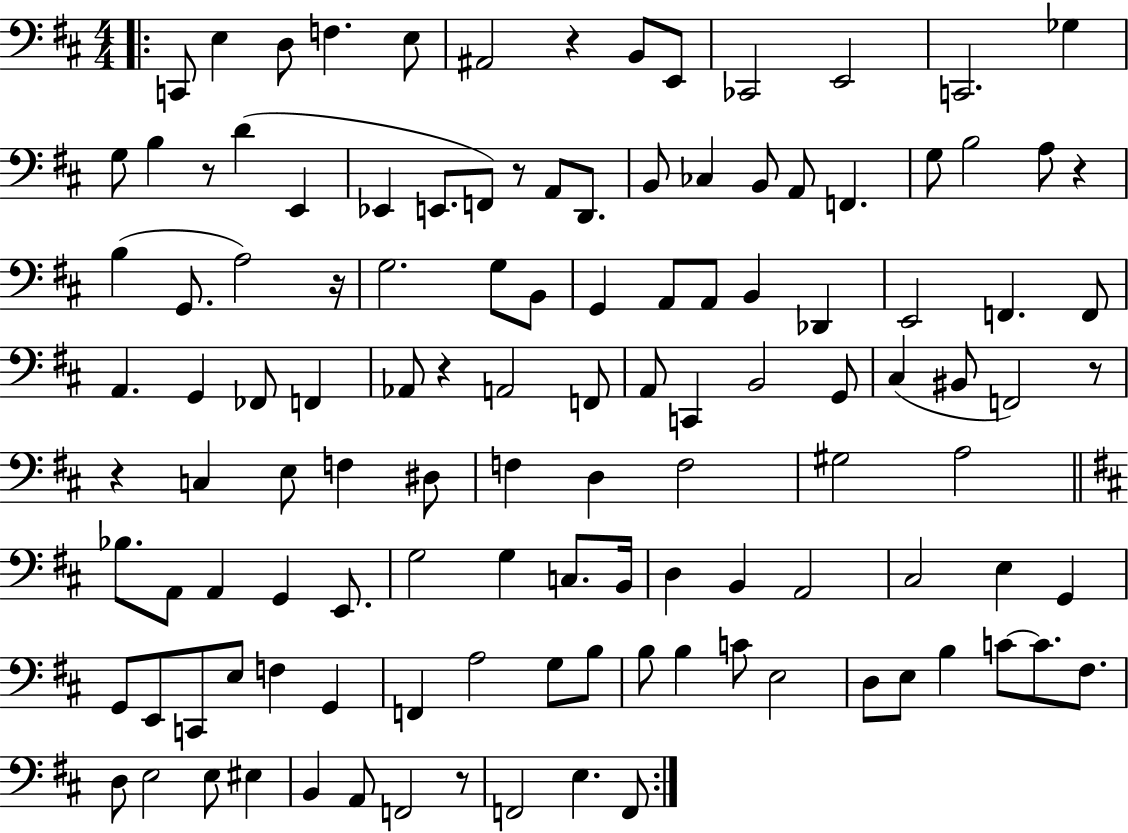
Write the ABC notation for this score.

X:1
T:
M:4/4
L:1/8
K:D clef=bass
|: =C,, E,2 D, =F,3 E, | ^A,,4 z2 B,, E,, | _C,,4 E,,4 | =C,,6 _G,2 |
G, B,2 z (D2 E,,2 | _E,,2 =E,,3/2 =F,,) z A,, D,,3/2 | B,, _C,2 B,, A,, =F,,3 | G, B,4 A, z2 |
(B,2 G,,3/2 A,4) z/2 | G,6 G, B,, | G,,2 A,, A,, B,,2 _D,,2 | E,,4 =F,,3 =F,, |
A,,3 G,,2 _F,, =F,,2 | _A,, z2 =A,,4 =F,, | A,, =C,,2 B,,4 G,, | (C,2 ^B,, =F,,4) z |
z2 =C,2 E, =F,2 ^D, | =F,2 D,2 =F,4 | ^G,4 A,4 ||
K:Bm clef=bass
_B,3/2 A,, A,,2 G,,2 E,,3/2 | G,4 G,2 =C,3/2 B,,/2 | D,2 B,,2 A,,4 | C,4 E,2 G,,2 |
G,, E,, =C,, E, =F,2 G,,2 | =F,,2 A,4 G, B, | B, B,2 =C E,4 | D, E, B,2 =C- =C3/2 F,3/2 |
D, E,4 E, ^E,2 | B,,2 A,, =F,,4 z | =F,,4 E,3 =F,, :|